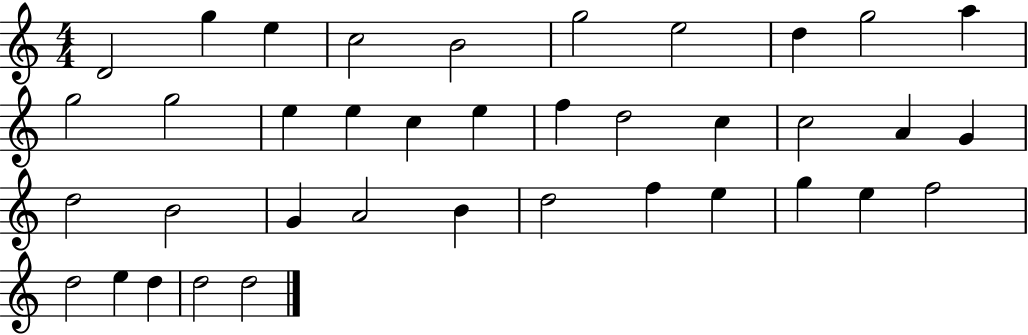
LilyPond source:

{
  \clef treble
  \numericTimeSignature
  \time 4/4
  \key c \major
  d'2 g''4 e''4 | c''2 b'2 | g''2 e''2 | d''4 g''2 a''4 | \break g''2 g''2 | e''4 e''4 c''4 e''4 | f''4 d''2 c''4 | c''2 a'4 g'4 | \break d''2 b'2 | g'4 a'2 b'4 | d''2 f''4 e''4 | g''4 e''4 f''2 | \break d''2 e''4 d''4 | d''2 d''2 | \bar "|."
}